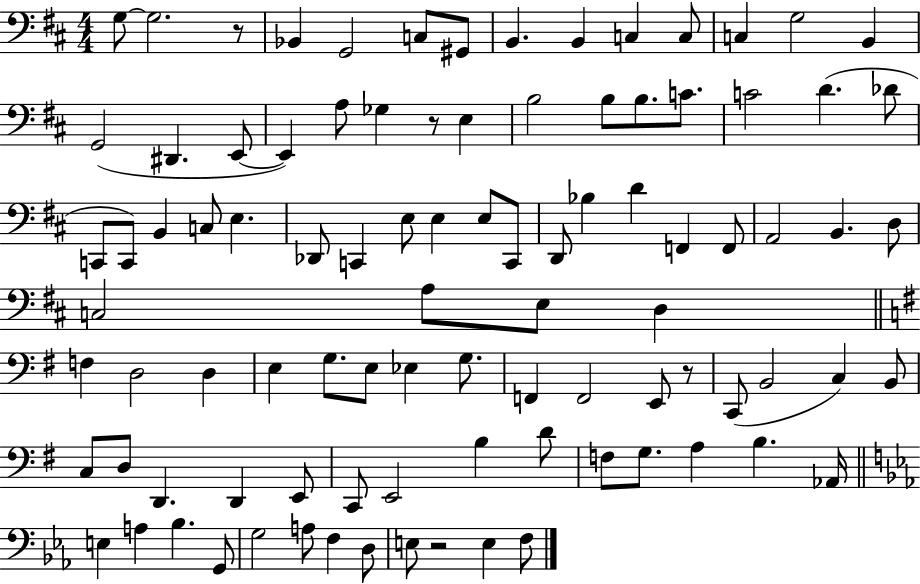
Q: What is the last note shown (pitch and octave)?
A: F3